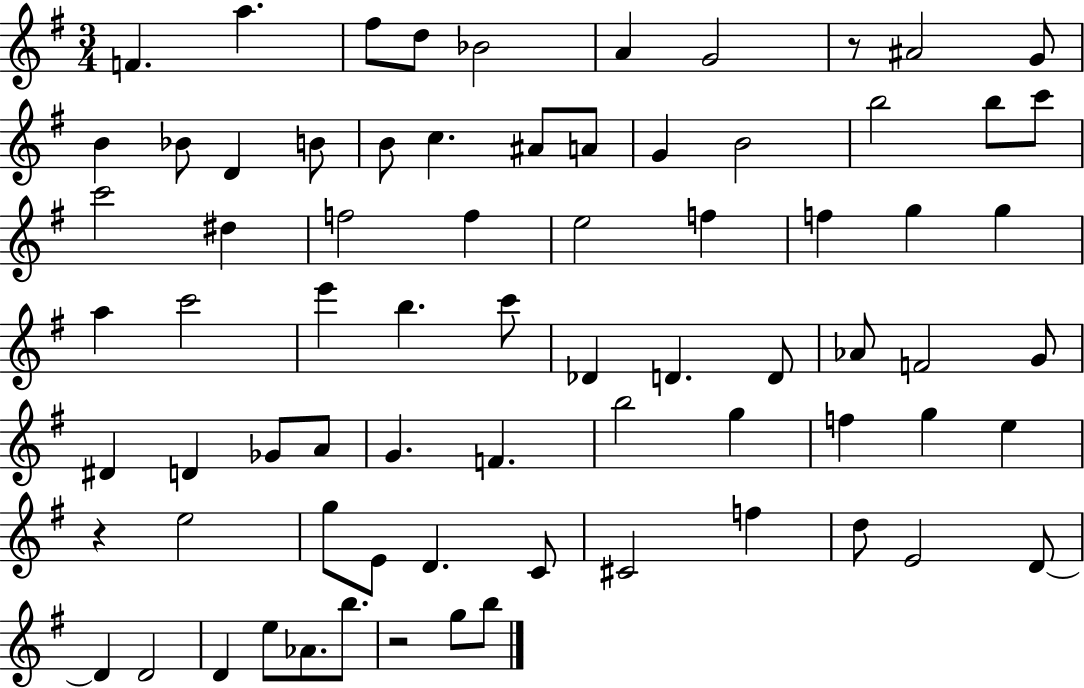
{
  \clef treble
  \numericTimeSignature
  \time 3/4
  \key g \major
  f'4. a''4. | fis''8 d''8 bes'2 | a'4 g'2 | r8 ais'2 g'8 | \break b'4 bes'8 d'4 b'8 | b'8 c''4. ais'8 a'8 | g'4 b'2 | b''2 b''8 c'''8 | \break c'''2 dis''4 | f''2 f''4 | e''2 f''4 | f''4 g''4 g''4 | \break a''4 c'''2 | e'''4 b''4. c'''8 | des'4 d'4. d'8 | aes'8 f'2 g'8 | \break dis'4 d'4 ges'8 a'8 | g'4. f'4. | b''2 g''4 | f''4 g''4 e''4 | \break r4 e''2 | g''8 e'8 d'4. c'8 | cis'2 f''4 | d''8 e'2 d'8~ | \break d'4 d'2 | d'4 e''8 aes'8. b''8. | r2 g''8 b''8 | \bar "|."
}